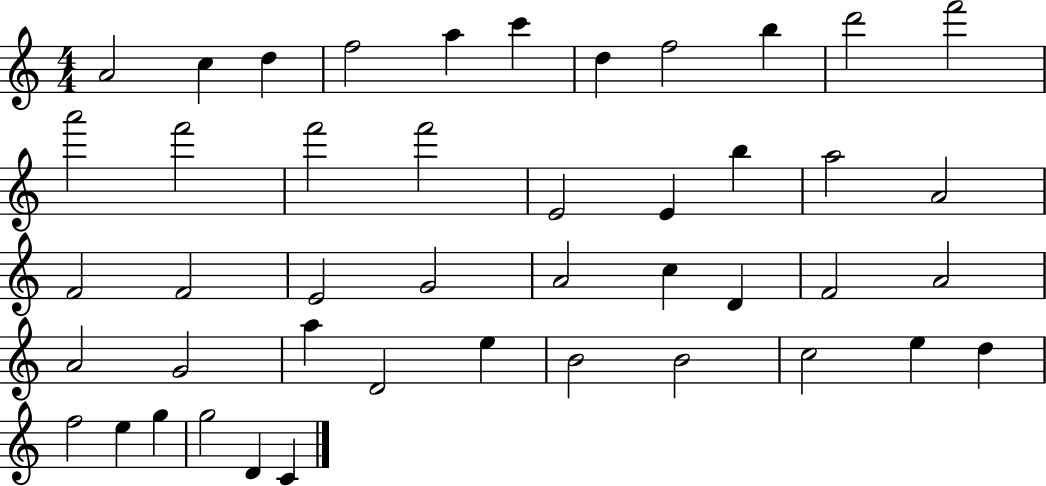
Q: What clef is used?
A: treble